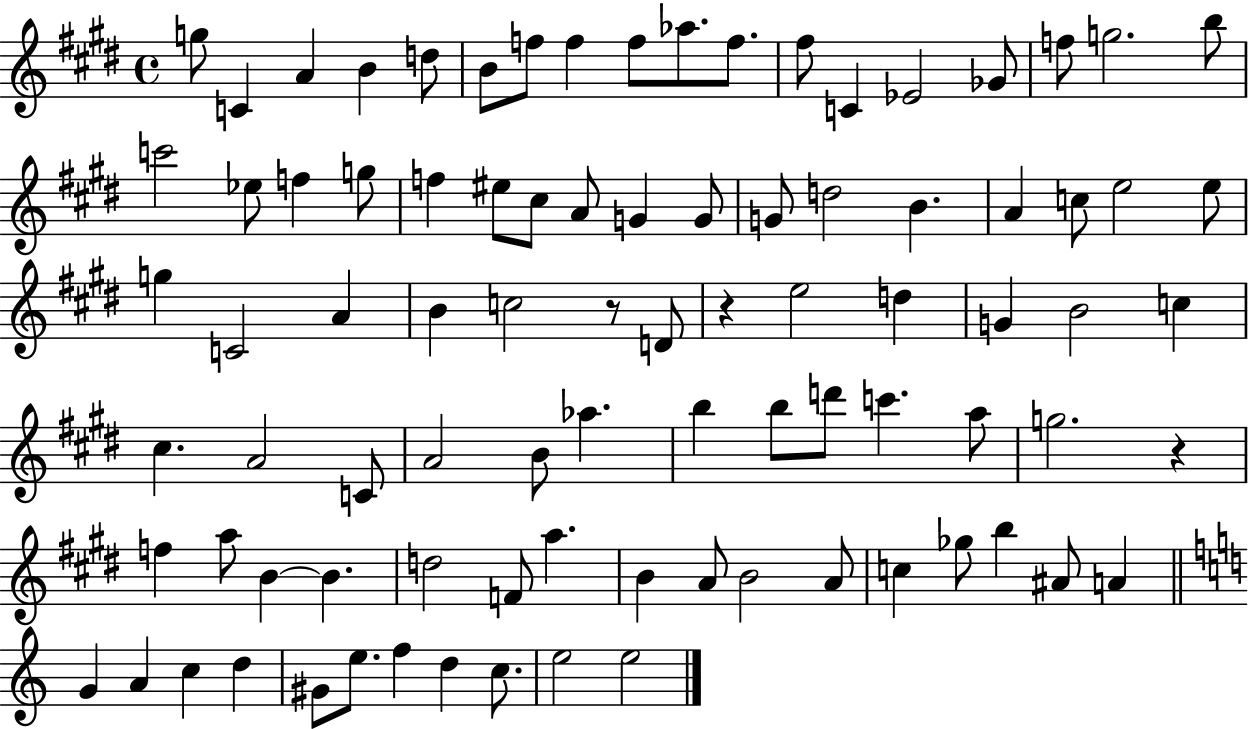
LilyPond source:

{
  \clef treble
  \time 4/4
  \defaultTimeSignature
  \key e \major
  g''8 c'4 a'4 b'4 d''8 | b'8 f''8 f''4 f''8 aes''8. f''8. | fis''8 c'4 ees'2 ges'8 | f''8 g''2. b''8 | \break c'''2 ees''8 f''4 g''8 | f''4 eis''8 cis''8 a'8 g'4 g'8 | g'8 d''2 b'4. | a'4 c''8 e''2 e''8 | \break g''4 c'2 a'4 | b'4 c''2 r8 d'8 | r4 e''2 d''4 | g'4 b'2 c''4 | \break cis''4. a'2 c'8 | a'2 b'8 aes''4. | b''4 b''8 d'''8 c'''4. a''8 | g''2. r4 | \break f''4 a''8 b'4~ b'4. | d''2 f'8 a''4. | b'4 a'8 b'2 a'8 | c''4 ges''8 b''4 ais'8 a'4 | \break \bar "||" \break \key c \major g'4 a'4 c''4 d''4 | gis'8 e''8. f''4 d''4 c''8. | e''2 e''2 | \bar "|."
}